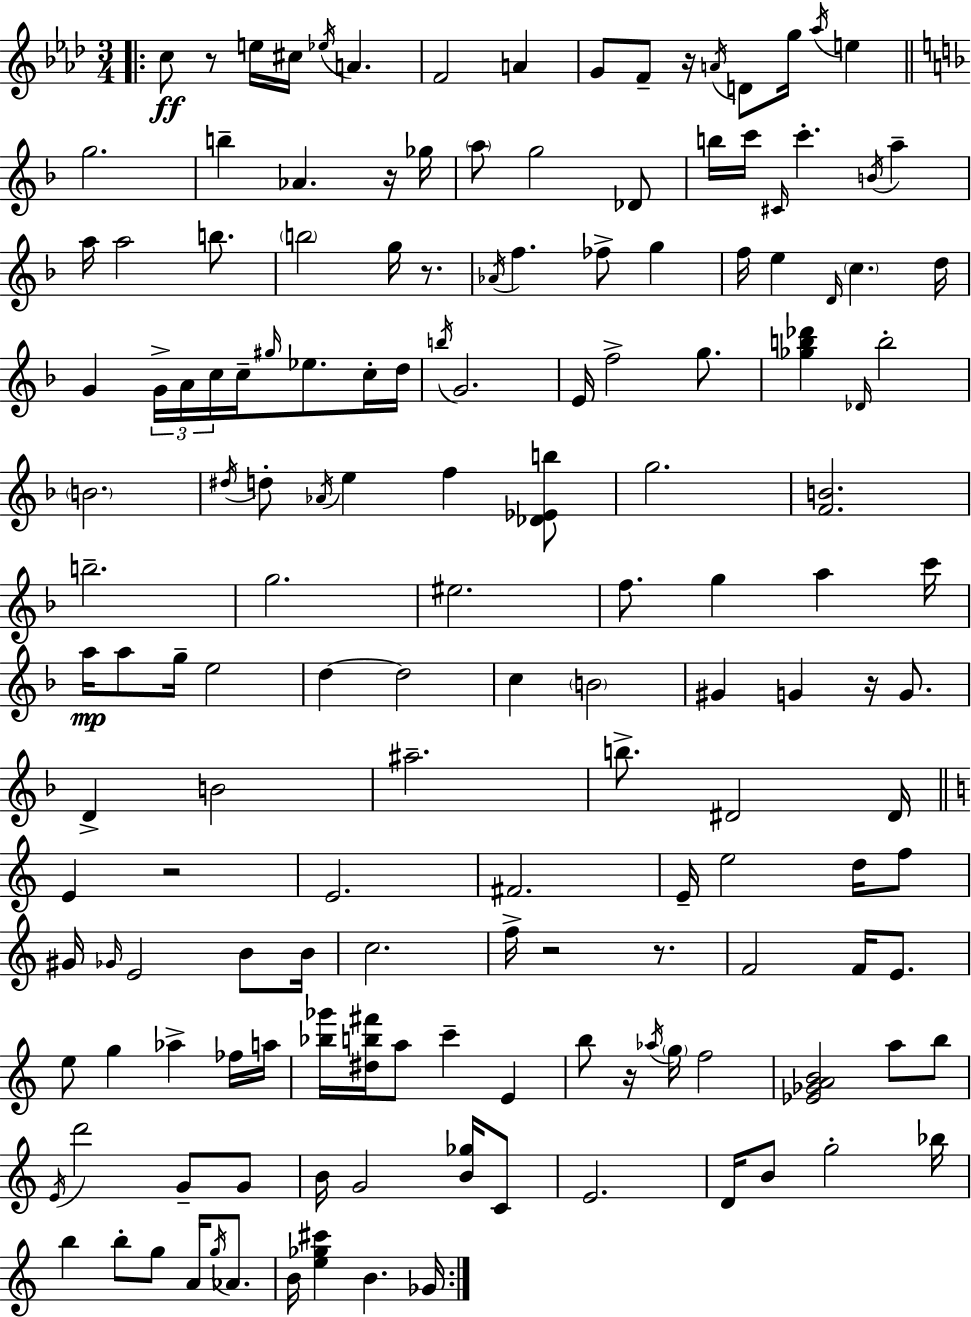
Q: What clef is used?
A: treble